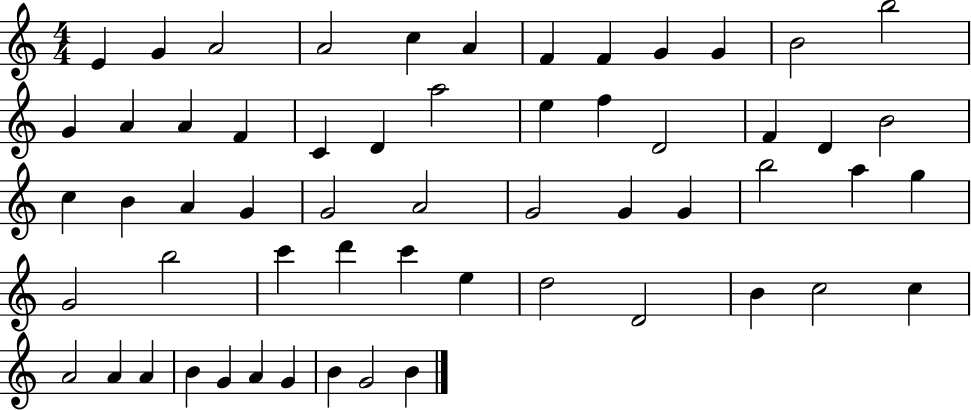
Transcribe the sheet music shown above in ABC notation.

X:1
T:
M:4/4
L:1/8
K:C
E2 G2 A4 | A4 c2 A2 | F2 F2 G2 G2 | B4 b4 |
G2 A2 A2 F2 | C2 D2 a4 | e2 f2 D4 | F2 D2 B4 |
c2 B2 A2 G2 | G4 A4 | G4 G2 G2 | b4 a2 g2 |
G4 b4 | c'2 d'2 c'2 e2 | d4 D4 | B2 c4 c2 |
A4 A2 A2 | B2 G2 A2 G2 | B2 G4 B2 |]